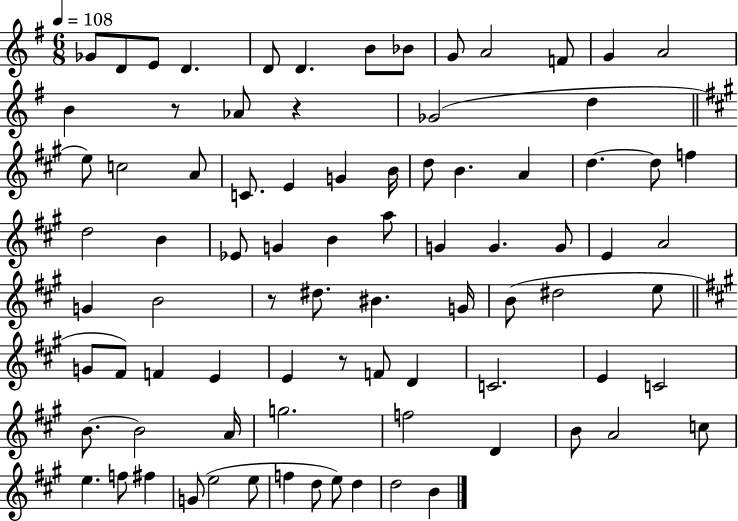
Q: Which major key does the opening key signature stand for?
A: G major